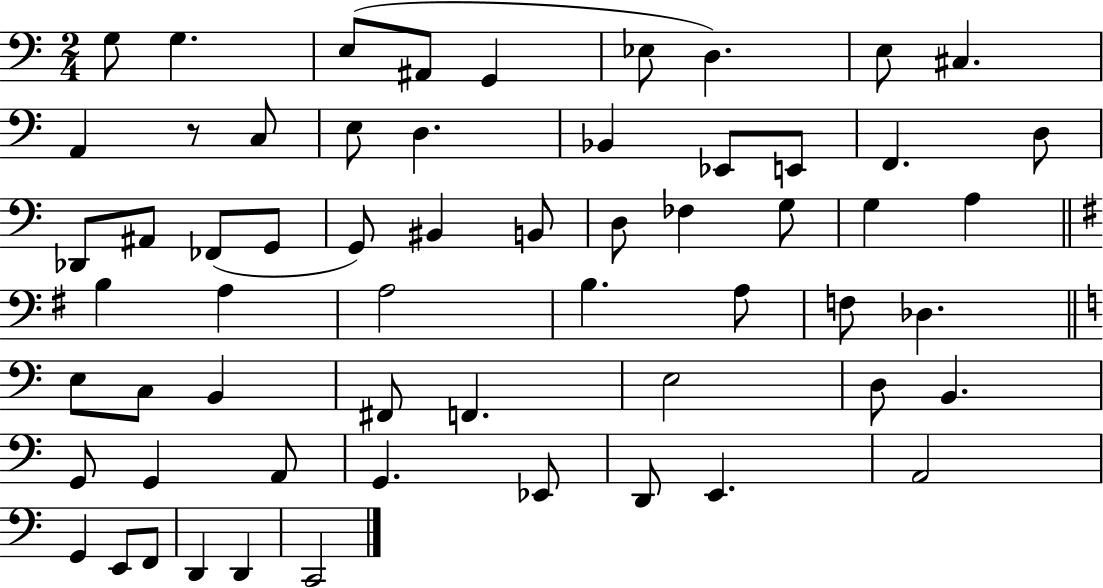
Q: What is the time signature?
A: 2/4